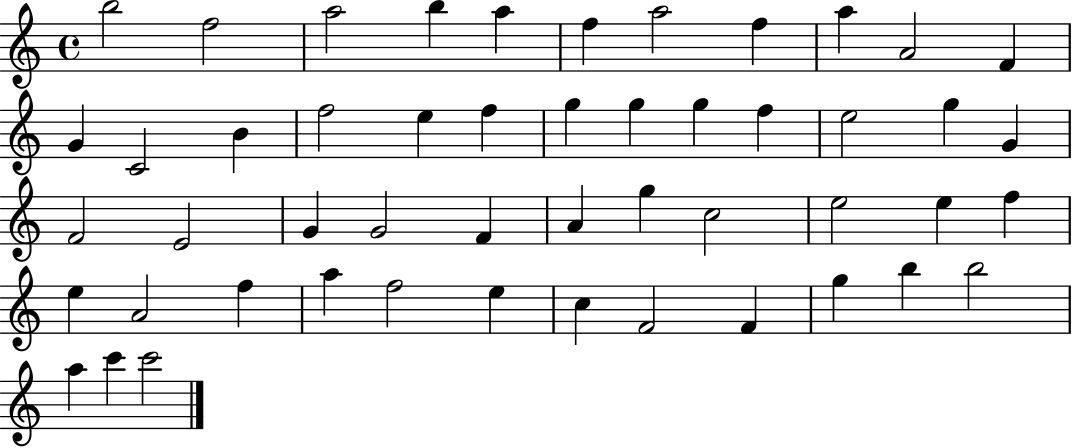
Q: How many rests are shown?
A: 0